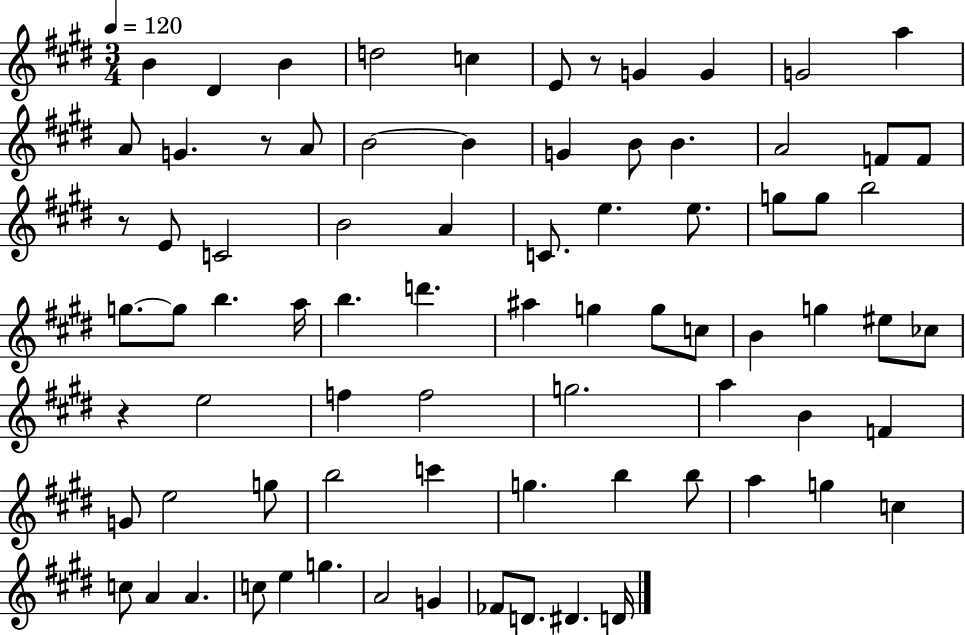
X:1
T:
M:3/4
L:1/8
Q:1/4=120
K:E
B2 D2 B2 | =d4 =c2 | E z =G2 =G2 | =G4 a2 |
A =G3 z A | B4- B2 | =G2 B B3 | A4 =F =F |
z E =C4 | B4 A2 | =C3/2 e3 e3/2 | =g =g b4 |
=g3/2- =g b3 a/2 | b3 =d'3 | ^a2 =g2 =g =c | B2 =g2 ^e _c |
z2 e4 | =f2 =f4 | =g6 | a2 B2 =F2 |
=G e4 =g | b4 =c'2 | =g3 b2 b | a2 =g2 =c2 |
=c A2 A3 | =c e2 =g3 | A4 =G2 | _F =D3/2 ^D3 =D/2 |]